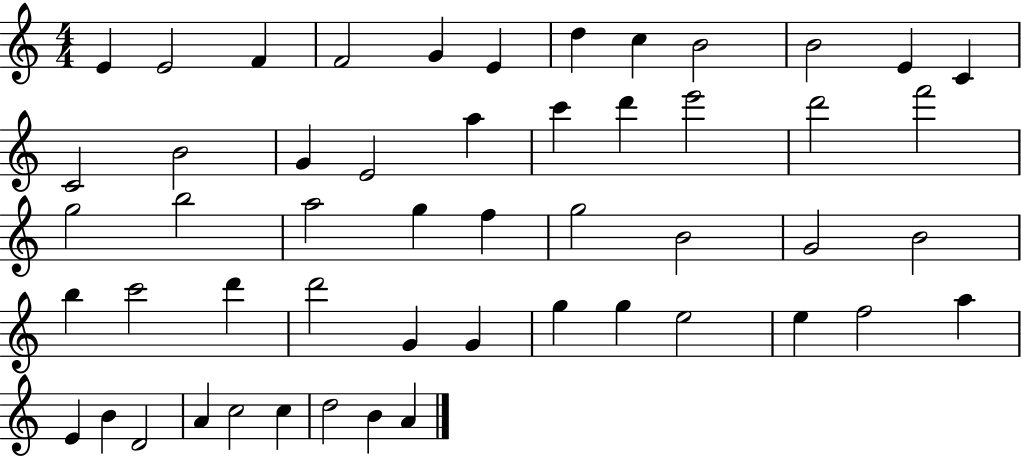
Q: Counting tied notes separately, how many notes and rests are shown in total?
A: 52